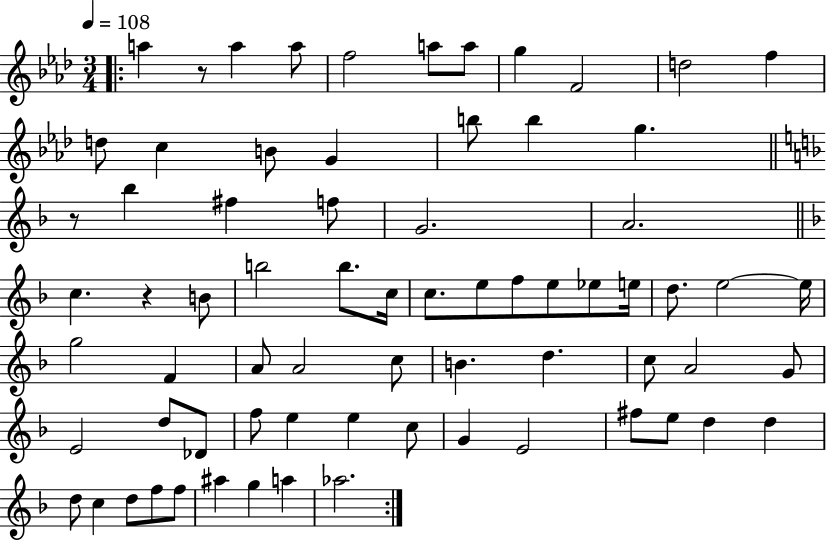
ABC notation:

X:1
T:
M:3/4
L:1/8
Q:1/4=108
K:Ab
|: =a2 z =a2 =a | f4 =a =a | g2 F4 | =d4 f2 |
=d c2 =B G2 | =b =b2 g3 ||
K:F
z b2 ^f2 =f | G6 | A6 ||
K:Dm
c3 z2 =B | =b4 =b3/2 c/2 | c3/2 e f e _e =e/2 | d3/2 e4- e/2 |
g4 F2 | A A4 c | =B3 d3 | c A4 G |
E4 d _D | f e2 e2 c | G2 E4 | ^f e d2 d2 |
d c2 d f f | ^a2 g2 =a2 | _a6 :|